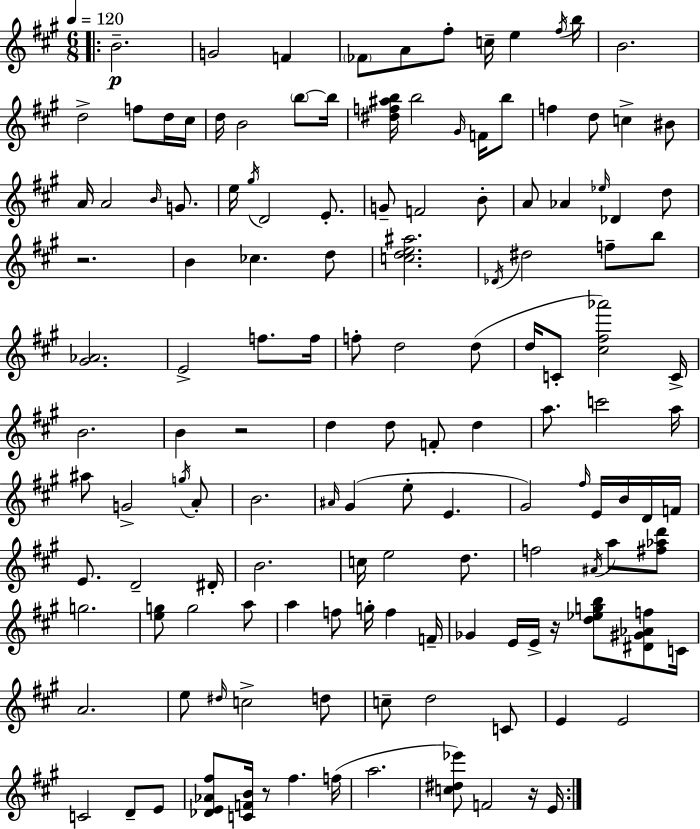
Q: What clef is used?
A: treble